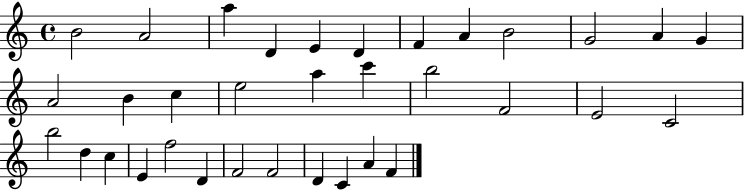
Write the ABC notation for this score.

X:1
T:
M:C
L:1/8
K:C
B4 A4 | a2 D2 E2 D2 | F2 A2 B4 | G4 A2 G2 |
A4 B2 c2 | e4 a2 c'2 | b4 F4 | E4 C4 |
b4 d2 c2 | E2 f4 D2 | F4 F4 | D2 C2 A2 F2 |]